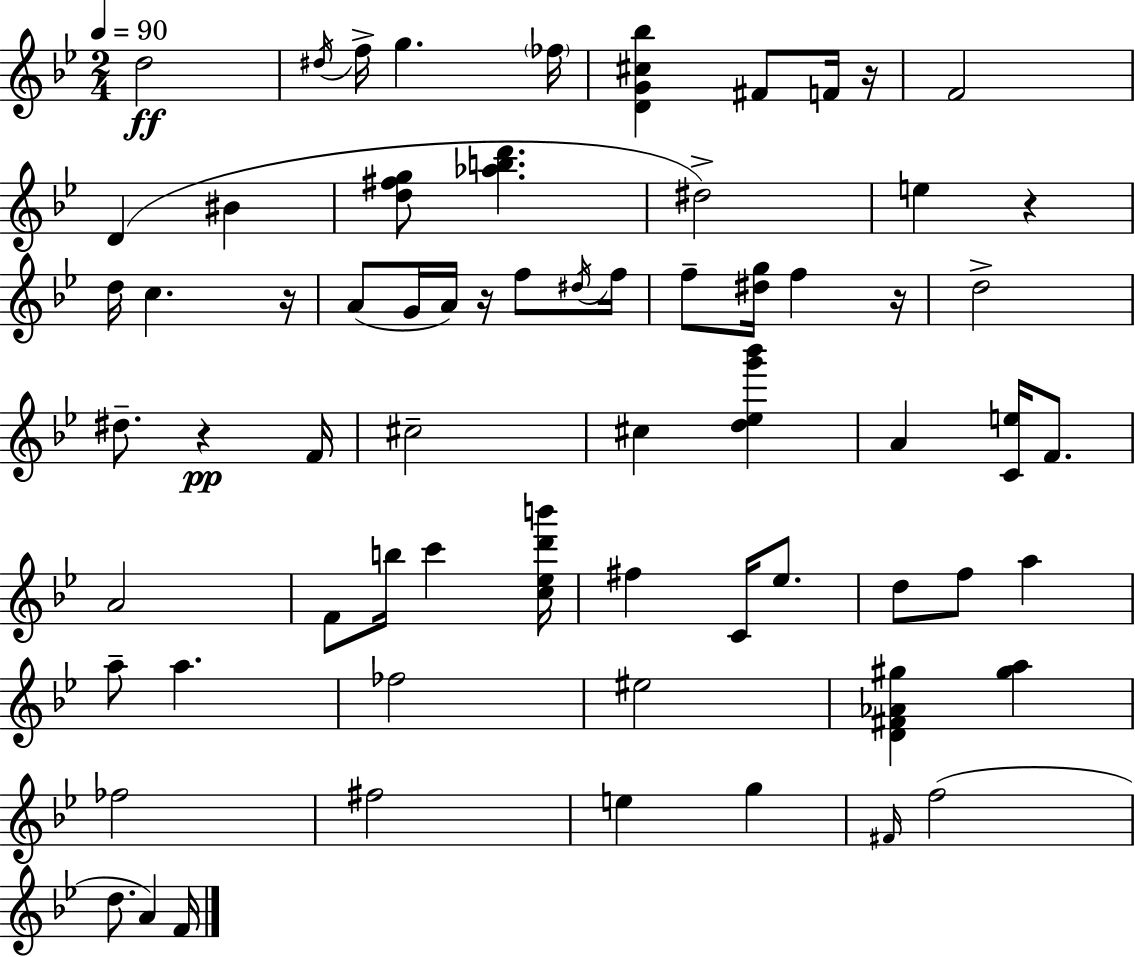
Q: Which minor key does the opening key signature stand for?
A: G minor